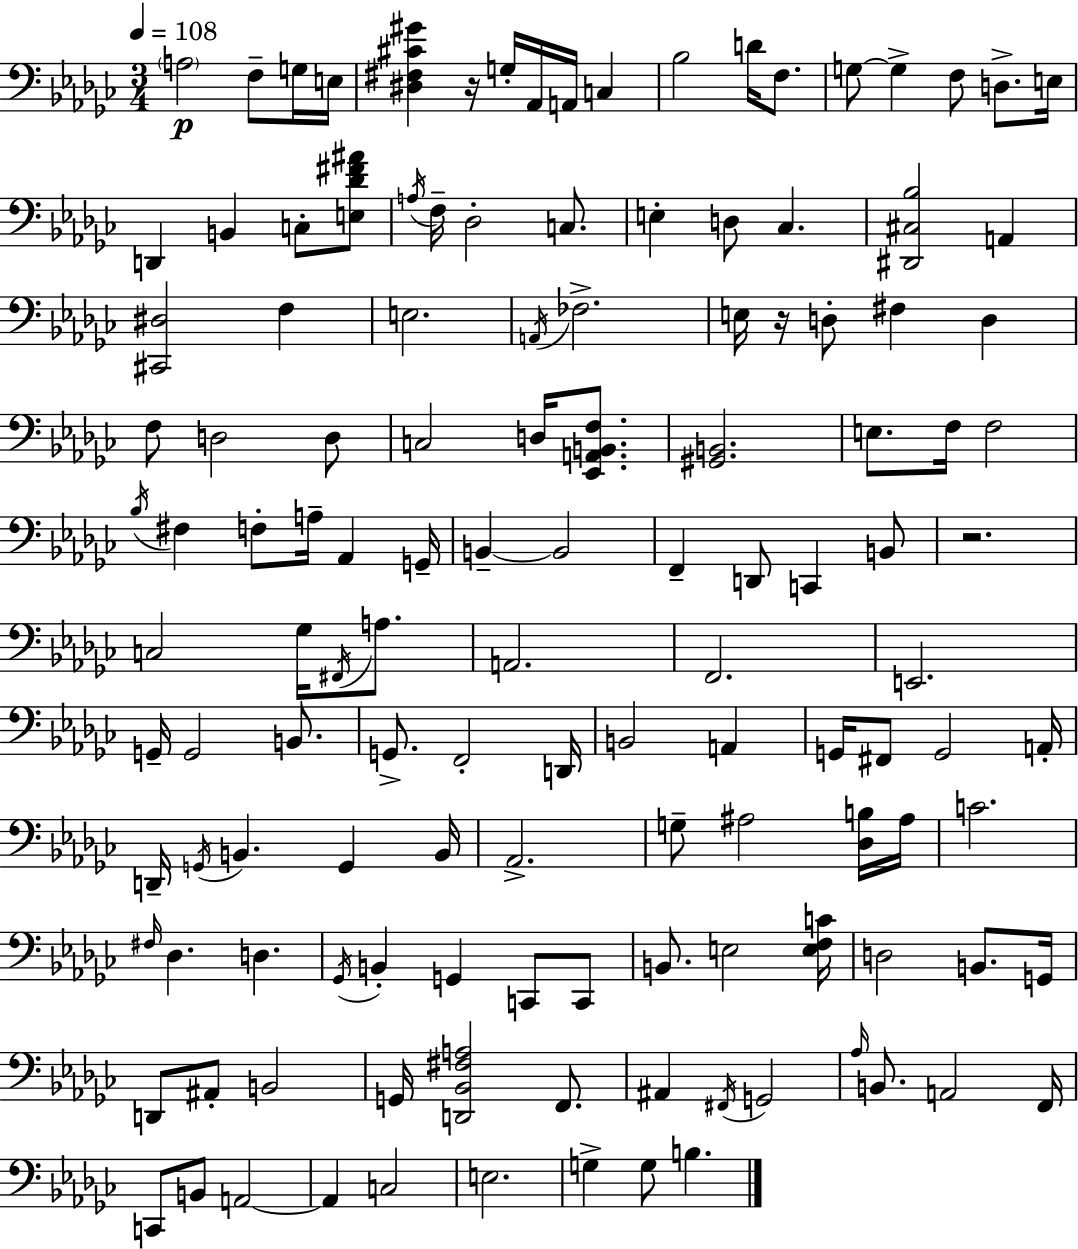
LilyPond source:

{
  \clef bass
  \numericTimeSignature
  \time 3/4
  \key ees \minor
  \tempo 4 = 108
  \parenthesize a2\p f8-- g16 e16 | <dis fis cis' gis'>4 r16 g16-. aes,16 a,16 c4 | bes2 d'16 f8. | g8~ g4-> f8 d8.-> e16 | \break d,4 b,4 c8-. <e des' fis' ais'>8 | \acciaccatura { a16 } f16-- des2-. c8. | e4-. d8 ces4. | <dis, cis bes>2 a,4 | \break <cis, dis>2 f4 | e2. | \acciaccatura { a,16 } fes2.-> | e16 r16 d8-. fis4 d4 | \break f8 d2 d8 | c2 d16 <ees, a, b, f>8. | <gis, b,>2. | e8. f16 f2 | \break \acciaccatura { bes16 } fis4 f8-. a16-- aes,4 g,16-- | b,4--~ b,2 | f,4-- d,8 c,4 b,8 | r2. | \break c2 ges16 \acciaccatura { fis,16 } a8. | a,2. | f,2. | e,2. | \break g,16-- g,2 b,8. | g,8.-> f,2-. d,16 | b,2 a,4 | g,16 fis,8 g,2 a,16-. | \break d,16-- \acciaccatura { g,16 } b,4. g,4 b,16 | aes,2.-> | g8-- ais2 <des b>16 ais16 | c'2. | \break \grace { fis16 } des4. d4. | \acciaccatura { ges,16 } b,4-. g,4 c,8 c,8 | b,8. e2 <e f c'>16 | d2 b,8. g,16 | \break d,8 ais,8-. b,2 | g,16 <d, bes, fis a>2 f,8. | ais,4 \acciaccatura { fis,16 } g,2 | \grace { aes16 } b,8. a,2 f,16 | \break c,8 b,8 a,2~ | a,4 c2 | e2. | g4-> g8 b4. | \break \bar "|."
}